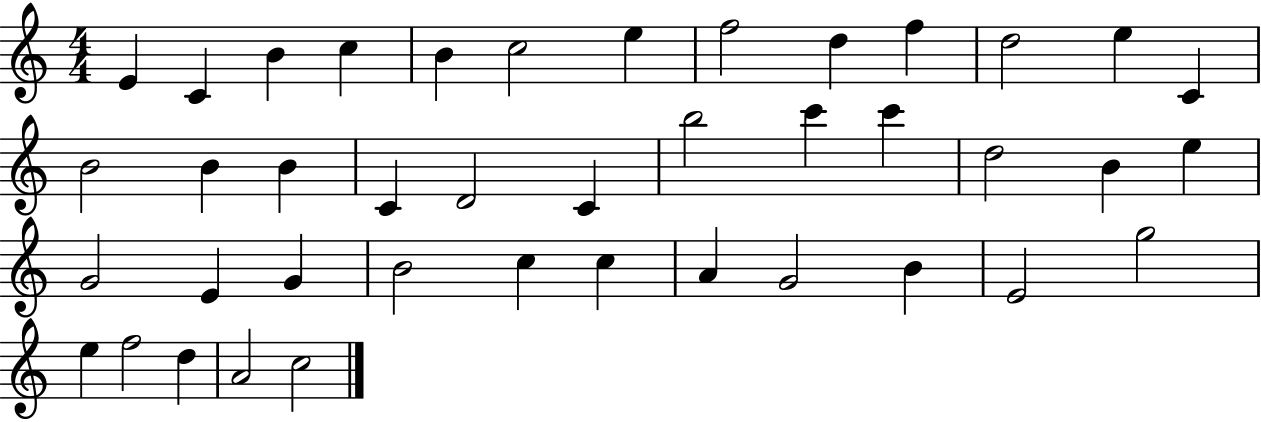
{
  \clef treble
  \numericTimeSignature
  \time 4/4
  \key c \major
  e'4 c'4 b'4 c''4 | b'4 c''2 e''4 | f''2 d''4 f''4 | d''2 e''4 c'4 | \break b'2 b'4 b'4 | c'4 d'2 c'4 | b''2 c'''4 c'''4 | d''2 b'4 e''4 | \break g'2 e'4 g'4 | b'2 c''4 c''4 | a'4 g'2 b'4 | e'2 g''2 | \break e''4 f''2 d''4 | a'2 c''2 | \bar "|."
}